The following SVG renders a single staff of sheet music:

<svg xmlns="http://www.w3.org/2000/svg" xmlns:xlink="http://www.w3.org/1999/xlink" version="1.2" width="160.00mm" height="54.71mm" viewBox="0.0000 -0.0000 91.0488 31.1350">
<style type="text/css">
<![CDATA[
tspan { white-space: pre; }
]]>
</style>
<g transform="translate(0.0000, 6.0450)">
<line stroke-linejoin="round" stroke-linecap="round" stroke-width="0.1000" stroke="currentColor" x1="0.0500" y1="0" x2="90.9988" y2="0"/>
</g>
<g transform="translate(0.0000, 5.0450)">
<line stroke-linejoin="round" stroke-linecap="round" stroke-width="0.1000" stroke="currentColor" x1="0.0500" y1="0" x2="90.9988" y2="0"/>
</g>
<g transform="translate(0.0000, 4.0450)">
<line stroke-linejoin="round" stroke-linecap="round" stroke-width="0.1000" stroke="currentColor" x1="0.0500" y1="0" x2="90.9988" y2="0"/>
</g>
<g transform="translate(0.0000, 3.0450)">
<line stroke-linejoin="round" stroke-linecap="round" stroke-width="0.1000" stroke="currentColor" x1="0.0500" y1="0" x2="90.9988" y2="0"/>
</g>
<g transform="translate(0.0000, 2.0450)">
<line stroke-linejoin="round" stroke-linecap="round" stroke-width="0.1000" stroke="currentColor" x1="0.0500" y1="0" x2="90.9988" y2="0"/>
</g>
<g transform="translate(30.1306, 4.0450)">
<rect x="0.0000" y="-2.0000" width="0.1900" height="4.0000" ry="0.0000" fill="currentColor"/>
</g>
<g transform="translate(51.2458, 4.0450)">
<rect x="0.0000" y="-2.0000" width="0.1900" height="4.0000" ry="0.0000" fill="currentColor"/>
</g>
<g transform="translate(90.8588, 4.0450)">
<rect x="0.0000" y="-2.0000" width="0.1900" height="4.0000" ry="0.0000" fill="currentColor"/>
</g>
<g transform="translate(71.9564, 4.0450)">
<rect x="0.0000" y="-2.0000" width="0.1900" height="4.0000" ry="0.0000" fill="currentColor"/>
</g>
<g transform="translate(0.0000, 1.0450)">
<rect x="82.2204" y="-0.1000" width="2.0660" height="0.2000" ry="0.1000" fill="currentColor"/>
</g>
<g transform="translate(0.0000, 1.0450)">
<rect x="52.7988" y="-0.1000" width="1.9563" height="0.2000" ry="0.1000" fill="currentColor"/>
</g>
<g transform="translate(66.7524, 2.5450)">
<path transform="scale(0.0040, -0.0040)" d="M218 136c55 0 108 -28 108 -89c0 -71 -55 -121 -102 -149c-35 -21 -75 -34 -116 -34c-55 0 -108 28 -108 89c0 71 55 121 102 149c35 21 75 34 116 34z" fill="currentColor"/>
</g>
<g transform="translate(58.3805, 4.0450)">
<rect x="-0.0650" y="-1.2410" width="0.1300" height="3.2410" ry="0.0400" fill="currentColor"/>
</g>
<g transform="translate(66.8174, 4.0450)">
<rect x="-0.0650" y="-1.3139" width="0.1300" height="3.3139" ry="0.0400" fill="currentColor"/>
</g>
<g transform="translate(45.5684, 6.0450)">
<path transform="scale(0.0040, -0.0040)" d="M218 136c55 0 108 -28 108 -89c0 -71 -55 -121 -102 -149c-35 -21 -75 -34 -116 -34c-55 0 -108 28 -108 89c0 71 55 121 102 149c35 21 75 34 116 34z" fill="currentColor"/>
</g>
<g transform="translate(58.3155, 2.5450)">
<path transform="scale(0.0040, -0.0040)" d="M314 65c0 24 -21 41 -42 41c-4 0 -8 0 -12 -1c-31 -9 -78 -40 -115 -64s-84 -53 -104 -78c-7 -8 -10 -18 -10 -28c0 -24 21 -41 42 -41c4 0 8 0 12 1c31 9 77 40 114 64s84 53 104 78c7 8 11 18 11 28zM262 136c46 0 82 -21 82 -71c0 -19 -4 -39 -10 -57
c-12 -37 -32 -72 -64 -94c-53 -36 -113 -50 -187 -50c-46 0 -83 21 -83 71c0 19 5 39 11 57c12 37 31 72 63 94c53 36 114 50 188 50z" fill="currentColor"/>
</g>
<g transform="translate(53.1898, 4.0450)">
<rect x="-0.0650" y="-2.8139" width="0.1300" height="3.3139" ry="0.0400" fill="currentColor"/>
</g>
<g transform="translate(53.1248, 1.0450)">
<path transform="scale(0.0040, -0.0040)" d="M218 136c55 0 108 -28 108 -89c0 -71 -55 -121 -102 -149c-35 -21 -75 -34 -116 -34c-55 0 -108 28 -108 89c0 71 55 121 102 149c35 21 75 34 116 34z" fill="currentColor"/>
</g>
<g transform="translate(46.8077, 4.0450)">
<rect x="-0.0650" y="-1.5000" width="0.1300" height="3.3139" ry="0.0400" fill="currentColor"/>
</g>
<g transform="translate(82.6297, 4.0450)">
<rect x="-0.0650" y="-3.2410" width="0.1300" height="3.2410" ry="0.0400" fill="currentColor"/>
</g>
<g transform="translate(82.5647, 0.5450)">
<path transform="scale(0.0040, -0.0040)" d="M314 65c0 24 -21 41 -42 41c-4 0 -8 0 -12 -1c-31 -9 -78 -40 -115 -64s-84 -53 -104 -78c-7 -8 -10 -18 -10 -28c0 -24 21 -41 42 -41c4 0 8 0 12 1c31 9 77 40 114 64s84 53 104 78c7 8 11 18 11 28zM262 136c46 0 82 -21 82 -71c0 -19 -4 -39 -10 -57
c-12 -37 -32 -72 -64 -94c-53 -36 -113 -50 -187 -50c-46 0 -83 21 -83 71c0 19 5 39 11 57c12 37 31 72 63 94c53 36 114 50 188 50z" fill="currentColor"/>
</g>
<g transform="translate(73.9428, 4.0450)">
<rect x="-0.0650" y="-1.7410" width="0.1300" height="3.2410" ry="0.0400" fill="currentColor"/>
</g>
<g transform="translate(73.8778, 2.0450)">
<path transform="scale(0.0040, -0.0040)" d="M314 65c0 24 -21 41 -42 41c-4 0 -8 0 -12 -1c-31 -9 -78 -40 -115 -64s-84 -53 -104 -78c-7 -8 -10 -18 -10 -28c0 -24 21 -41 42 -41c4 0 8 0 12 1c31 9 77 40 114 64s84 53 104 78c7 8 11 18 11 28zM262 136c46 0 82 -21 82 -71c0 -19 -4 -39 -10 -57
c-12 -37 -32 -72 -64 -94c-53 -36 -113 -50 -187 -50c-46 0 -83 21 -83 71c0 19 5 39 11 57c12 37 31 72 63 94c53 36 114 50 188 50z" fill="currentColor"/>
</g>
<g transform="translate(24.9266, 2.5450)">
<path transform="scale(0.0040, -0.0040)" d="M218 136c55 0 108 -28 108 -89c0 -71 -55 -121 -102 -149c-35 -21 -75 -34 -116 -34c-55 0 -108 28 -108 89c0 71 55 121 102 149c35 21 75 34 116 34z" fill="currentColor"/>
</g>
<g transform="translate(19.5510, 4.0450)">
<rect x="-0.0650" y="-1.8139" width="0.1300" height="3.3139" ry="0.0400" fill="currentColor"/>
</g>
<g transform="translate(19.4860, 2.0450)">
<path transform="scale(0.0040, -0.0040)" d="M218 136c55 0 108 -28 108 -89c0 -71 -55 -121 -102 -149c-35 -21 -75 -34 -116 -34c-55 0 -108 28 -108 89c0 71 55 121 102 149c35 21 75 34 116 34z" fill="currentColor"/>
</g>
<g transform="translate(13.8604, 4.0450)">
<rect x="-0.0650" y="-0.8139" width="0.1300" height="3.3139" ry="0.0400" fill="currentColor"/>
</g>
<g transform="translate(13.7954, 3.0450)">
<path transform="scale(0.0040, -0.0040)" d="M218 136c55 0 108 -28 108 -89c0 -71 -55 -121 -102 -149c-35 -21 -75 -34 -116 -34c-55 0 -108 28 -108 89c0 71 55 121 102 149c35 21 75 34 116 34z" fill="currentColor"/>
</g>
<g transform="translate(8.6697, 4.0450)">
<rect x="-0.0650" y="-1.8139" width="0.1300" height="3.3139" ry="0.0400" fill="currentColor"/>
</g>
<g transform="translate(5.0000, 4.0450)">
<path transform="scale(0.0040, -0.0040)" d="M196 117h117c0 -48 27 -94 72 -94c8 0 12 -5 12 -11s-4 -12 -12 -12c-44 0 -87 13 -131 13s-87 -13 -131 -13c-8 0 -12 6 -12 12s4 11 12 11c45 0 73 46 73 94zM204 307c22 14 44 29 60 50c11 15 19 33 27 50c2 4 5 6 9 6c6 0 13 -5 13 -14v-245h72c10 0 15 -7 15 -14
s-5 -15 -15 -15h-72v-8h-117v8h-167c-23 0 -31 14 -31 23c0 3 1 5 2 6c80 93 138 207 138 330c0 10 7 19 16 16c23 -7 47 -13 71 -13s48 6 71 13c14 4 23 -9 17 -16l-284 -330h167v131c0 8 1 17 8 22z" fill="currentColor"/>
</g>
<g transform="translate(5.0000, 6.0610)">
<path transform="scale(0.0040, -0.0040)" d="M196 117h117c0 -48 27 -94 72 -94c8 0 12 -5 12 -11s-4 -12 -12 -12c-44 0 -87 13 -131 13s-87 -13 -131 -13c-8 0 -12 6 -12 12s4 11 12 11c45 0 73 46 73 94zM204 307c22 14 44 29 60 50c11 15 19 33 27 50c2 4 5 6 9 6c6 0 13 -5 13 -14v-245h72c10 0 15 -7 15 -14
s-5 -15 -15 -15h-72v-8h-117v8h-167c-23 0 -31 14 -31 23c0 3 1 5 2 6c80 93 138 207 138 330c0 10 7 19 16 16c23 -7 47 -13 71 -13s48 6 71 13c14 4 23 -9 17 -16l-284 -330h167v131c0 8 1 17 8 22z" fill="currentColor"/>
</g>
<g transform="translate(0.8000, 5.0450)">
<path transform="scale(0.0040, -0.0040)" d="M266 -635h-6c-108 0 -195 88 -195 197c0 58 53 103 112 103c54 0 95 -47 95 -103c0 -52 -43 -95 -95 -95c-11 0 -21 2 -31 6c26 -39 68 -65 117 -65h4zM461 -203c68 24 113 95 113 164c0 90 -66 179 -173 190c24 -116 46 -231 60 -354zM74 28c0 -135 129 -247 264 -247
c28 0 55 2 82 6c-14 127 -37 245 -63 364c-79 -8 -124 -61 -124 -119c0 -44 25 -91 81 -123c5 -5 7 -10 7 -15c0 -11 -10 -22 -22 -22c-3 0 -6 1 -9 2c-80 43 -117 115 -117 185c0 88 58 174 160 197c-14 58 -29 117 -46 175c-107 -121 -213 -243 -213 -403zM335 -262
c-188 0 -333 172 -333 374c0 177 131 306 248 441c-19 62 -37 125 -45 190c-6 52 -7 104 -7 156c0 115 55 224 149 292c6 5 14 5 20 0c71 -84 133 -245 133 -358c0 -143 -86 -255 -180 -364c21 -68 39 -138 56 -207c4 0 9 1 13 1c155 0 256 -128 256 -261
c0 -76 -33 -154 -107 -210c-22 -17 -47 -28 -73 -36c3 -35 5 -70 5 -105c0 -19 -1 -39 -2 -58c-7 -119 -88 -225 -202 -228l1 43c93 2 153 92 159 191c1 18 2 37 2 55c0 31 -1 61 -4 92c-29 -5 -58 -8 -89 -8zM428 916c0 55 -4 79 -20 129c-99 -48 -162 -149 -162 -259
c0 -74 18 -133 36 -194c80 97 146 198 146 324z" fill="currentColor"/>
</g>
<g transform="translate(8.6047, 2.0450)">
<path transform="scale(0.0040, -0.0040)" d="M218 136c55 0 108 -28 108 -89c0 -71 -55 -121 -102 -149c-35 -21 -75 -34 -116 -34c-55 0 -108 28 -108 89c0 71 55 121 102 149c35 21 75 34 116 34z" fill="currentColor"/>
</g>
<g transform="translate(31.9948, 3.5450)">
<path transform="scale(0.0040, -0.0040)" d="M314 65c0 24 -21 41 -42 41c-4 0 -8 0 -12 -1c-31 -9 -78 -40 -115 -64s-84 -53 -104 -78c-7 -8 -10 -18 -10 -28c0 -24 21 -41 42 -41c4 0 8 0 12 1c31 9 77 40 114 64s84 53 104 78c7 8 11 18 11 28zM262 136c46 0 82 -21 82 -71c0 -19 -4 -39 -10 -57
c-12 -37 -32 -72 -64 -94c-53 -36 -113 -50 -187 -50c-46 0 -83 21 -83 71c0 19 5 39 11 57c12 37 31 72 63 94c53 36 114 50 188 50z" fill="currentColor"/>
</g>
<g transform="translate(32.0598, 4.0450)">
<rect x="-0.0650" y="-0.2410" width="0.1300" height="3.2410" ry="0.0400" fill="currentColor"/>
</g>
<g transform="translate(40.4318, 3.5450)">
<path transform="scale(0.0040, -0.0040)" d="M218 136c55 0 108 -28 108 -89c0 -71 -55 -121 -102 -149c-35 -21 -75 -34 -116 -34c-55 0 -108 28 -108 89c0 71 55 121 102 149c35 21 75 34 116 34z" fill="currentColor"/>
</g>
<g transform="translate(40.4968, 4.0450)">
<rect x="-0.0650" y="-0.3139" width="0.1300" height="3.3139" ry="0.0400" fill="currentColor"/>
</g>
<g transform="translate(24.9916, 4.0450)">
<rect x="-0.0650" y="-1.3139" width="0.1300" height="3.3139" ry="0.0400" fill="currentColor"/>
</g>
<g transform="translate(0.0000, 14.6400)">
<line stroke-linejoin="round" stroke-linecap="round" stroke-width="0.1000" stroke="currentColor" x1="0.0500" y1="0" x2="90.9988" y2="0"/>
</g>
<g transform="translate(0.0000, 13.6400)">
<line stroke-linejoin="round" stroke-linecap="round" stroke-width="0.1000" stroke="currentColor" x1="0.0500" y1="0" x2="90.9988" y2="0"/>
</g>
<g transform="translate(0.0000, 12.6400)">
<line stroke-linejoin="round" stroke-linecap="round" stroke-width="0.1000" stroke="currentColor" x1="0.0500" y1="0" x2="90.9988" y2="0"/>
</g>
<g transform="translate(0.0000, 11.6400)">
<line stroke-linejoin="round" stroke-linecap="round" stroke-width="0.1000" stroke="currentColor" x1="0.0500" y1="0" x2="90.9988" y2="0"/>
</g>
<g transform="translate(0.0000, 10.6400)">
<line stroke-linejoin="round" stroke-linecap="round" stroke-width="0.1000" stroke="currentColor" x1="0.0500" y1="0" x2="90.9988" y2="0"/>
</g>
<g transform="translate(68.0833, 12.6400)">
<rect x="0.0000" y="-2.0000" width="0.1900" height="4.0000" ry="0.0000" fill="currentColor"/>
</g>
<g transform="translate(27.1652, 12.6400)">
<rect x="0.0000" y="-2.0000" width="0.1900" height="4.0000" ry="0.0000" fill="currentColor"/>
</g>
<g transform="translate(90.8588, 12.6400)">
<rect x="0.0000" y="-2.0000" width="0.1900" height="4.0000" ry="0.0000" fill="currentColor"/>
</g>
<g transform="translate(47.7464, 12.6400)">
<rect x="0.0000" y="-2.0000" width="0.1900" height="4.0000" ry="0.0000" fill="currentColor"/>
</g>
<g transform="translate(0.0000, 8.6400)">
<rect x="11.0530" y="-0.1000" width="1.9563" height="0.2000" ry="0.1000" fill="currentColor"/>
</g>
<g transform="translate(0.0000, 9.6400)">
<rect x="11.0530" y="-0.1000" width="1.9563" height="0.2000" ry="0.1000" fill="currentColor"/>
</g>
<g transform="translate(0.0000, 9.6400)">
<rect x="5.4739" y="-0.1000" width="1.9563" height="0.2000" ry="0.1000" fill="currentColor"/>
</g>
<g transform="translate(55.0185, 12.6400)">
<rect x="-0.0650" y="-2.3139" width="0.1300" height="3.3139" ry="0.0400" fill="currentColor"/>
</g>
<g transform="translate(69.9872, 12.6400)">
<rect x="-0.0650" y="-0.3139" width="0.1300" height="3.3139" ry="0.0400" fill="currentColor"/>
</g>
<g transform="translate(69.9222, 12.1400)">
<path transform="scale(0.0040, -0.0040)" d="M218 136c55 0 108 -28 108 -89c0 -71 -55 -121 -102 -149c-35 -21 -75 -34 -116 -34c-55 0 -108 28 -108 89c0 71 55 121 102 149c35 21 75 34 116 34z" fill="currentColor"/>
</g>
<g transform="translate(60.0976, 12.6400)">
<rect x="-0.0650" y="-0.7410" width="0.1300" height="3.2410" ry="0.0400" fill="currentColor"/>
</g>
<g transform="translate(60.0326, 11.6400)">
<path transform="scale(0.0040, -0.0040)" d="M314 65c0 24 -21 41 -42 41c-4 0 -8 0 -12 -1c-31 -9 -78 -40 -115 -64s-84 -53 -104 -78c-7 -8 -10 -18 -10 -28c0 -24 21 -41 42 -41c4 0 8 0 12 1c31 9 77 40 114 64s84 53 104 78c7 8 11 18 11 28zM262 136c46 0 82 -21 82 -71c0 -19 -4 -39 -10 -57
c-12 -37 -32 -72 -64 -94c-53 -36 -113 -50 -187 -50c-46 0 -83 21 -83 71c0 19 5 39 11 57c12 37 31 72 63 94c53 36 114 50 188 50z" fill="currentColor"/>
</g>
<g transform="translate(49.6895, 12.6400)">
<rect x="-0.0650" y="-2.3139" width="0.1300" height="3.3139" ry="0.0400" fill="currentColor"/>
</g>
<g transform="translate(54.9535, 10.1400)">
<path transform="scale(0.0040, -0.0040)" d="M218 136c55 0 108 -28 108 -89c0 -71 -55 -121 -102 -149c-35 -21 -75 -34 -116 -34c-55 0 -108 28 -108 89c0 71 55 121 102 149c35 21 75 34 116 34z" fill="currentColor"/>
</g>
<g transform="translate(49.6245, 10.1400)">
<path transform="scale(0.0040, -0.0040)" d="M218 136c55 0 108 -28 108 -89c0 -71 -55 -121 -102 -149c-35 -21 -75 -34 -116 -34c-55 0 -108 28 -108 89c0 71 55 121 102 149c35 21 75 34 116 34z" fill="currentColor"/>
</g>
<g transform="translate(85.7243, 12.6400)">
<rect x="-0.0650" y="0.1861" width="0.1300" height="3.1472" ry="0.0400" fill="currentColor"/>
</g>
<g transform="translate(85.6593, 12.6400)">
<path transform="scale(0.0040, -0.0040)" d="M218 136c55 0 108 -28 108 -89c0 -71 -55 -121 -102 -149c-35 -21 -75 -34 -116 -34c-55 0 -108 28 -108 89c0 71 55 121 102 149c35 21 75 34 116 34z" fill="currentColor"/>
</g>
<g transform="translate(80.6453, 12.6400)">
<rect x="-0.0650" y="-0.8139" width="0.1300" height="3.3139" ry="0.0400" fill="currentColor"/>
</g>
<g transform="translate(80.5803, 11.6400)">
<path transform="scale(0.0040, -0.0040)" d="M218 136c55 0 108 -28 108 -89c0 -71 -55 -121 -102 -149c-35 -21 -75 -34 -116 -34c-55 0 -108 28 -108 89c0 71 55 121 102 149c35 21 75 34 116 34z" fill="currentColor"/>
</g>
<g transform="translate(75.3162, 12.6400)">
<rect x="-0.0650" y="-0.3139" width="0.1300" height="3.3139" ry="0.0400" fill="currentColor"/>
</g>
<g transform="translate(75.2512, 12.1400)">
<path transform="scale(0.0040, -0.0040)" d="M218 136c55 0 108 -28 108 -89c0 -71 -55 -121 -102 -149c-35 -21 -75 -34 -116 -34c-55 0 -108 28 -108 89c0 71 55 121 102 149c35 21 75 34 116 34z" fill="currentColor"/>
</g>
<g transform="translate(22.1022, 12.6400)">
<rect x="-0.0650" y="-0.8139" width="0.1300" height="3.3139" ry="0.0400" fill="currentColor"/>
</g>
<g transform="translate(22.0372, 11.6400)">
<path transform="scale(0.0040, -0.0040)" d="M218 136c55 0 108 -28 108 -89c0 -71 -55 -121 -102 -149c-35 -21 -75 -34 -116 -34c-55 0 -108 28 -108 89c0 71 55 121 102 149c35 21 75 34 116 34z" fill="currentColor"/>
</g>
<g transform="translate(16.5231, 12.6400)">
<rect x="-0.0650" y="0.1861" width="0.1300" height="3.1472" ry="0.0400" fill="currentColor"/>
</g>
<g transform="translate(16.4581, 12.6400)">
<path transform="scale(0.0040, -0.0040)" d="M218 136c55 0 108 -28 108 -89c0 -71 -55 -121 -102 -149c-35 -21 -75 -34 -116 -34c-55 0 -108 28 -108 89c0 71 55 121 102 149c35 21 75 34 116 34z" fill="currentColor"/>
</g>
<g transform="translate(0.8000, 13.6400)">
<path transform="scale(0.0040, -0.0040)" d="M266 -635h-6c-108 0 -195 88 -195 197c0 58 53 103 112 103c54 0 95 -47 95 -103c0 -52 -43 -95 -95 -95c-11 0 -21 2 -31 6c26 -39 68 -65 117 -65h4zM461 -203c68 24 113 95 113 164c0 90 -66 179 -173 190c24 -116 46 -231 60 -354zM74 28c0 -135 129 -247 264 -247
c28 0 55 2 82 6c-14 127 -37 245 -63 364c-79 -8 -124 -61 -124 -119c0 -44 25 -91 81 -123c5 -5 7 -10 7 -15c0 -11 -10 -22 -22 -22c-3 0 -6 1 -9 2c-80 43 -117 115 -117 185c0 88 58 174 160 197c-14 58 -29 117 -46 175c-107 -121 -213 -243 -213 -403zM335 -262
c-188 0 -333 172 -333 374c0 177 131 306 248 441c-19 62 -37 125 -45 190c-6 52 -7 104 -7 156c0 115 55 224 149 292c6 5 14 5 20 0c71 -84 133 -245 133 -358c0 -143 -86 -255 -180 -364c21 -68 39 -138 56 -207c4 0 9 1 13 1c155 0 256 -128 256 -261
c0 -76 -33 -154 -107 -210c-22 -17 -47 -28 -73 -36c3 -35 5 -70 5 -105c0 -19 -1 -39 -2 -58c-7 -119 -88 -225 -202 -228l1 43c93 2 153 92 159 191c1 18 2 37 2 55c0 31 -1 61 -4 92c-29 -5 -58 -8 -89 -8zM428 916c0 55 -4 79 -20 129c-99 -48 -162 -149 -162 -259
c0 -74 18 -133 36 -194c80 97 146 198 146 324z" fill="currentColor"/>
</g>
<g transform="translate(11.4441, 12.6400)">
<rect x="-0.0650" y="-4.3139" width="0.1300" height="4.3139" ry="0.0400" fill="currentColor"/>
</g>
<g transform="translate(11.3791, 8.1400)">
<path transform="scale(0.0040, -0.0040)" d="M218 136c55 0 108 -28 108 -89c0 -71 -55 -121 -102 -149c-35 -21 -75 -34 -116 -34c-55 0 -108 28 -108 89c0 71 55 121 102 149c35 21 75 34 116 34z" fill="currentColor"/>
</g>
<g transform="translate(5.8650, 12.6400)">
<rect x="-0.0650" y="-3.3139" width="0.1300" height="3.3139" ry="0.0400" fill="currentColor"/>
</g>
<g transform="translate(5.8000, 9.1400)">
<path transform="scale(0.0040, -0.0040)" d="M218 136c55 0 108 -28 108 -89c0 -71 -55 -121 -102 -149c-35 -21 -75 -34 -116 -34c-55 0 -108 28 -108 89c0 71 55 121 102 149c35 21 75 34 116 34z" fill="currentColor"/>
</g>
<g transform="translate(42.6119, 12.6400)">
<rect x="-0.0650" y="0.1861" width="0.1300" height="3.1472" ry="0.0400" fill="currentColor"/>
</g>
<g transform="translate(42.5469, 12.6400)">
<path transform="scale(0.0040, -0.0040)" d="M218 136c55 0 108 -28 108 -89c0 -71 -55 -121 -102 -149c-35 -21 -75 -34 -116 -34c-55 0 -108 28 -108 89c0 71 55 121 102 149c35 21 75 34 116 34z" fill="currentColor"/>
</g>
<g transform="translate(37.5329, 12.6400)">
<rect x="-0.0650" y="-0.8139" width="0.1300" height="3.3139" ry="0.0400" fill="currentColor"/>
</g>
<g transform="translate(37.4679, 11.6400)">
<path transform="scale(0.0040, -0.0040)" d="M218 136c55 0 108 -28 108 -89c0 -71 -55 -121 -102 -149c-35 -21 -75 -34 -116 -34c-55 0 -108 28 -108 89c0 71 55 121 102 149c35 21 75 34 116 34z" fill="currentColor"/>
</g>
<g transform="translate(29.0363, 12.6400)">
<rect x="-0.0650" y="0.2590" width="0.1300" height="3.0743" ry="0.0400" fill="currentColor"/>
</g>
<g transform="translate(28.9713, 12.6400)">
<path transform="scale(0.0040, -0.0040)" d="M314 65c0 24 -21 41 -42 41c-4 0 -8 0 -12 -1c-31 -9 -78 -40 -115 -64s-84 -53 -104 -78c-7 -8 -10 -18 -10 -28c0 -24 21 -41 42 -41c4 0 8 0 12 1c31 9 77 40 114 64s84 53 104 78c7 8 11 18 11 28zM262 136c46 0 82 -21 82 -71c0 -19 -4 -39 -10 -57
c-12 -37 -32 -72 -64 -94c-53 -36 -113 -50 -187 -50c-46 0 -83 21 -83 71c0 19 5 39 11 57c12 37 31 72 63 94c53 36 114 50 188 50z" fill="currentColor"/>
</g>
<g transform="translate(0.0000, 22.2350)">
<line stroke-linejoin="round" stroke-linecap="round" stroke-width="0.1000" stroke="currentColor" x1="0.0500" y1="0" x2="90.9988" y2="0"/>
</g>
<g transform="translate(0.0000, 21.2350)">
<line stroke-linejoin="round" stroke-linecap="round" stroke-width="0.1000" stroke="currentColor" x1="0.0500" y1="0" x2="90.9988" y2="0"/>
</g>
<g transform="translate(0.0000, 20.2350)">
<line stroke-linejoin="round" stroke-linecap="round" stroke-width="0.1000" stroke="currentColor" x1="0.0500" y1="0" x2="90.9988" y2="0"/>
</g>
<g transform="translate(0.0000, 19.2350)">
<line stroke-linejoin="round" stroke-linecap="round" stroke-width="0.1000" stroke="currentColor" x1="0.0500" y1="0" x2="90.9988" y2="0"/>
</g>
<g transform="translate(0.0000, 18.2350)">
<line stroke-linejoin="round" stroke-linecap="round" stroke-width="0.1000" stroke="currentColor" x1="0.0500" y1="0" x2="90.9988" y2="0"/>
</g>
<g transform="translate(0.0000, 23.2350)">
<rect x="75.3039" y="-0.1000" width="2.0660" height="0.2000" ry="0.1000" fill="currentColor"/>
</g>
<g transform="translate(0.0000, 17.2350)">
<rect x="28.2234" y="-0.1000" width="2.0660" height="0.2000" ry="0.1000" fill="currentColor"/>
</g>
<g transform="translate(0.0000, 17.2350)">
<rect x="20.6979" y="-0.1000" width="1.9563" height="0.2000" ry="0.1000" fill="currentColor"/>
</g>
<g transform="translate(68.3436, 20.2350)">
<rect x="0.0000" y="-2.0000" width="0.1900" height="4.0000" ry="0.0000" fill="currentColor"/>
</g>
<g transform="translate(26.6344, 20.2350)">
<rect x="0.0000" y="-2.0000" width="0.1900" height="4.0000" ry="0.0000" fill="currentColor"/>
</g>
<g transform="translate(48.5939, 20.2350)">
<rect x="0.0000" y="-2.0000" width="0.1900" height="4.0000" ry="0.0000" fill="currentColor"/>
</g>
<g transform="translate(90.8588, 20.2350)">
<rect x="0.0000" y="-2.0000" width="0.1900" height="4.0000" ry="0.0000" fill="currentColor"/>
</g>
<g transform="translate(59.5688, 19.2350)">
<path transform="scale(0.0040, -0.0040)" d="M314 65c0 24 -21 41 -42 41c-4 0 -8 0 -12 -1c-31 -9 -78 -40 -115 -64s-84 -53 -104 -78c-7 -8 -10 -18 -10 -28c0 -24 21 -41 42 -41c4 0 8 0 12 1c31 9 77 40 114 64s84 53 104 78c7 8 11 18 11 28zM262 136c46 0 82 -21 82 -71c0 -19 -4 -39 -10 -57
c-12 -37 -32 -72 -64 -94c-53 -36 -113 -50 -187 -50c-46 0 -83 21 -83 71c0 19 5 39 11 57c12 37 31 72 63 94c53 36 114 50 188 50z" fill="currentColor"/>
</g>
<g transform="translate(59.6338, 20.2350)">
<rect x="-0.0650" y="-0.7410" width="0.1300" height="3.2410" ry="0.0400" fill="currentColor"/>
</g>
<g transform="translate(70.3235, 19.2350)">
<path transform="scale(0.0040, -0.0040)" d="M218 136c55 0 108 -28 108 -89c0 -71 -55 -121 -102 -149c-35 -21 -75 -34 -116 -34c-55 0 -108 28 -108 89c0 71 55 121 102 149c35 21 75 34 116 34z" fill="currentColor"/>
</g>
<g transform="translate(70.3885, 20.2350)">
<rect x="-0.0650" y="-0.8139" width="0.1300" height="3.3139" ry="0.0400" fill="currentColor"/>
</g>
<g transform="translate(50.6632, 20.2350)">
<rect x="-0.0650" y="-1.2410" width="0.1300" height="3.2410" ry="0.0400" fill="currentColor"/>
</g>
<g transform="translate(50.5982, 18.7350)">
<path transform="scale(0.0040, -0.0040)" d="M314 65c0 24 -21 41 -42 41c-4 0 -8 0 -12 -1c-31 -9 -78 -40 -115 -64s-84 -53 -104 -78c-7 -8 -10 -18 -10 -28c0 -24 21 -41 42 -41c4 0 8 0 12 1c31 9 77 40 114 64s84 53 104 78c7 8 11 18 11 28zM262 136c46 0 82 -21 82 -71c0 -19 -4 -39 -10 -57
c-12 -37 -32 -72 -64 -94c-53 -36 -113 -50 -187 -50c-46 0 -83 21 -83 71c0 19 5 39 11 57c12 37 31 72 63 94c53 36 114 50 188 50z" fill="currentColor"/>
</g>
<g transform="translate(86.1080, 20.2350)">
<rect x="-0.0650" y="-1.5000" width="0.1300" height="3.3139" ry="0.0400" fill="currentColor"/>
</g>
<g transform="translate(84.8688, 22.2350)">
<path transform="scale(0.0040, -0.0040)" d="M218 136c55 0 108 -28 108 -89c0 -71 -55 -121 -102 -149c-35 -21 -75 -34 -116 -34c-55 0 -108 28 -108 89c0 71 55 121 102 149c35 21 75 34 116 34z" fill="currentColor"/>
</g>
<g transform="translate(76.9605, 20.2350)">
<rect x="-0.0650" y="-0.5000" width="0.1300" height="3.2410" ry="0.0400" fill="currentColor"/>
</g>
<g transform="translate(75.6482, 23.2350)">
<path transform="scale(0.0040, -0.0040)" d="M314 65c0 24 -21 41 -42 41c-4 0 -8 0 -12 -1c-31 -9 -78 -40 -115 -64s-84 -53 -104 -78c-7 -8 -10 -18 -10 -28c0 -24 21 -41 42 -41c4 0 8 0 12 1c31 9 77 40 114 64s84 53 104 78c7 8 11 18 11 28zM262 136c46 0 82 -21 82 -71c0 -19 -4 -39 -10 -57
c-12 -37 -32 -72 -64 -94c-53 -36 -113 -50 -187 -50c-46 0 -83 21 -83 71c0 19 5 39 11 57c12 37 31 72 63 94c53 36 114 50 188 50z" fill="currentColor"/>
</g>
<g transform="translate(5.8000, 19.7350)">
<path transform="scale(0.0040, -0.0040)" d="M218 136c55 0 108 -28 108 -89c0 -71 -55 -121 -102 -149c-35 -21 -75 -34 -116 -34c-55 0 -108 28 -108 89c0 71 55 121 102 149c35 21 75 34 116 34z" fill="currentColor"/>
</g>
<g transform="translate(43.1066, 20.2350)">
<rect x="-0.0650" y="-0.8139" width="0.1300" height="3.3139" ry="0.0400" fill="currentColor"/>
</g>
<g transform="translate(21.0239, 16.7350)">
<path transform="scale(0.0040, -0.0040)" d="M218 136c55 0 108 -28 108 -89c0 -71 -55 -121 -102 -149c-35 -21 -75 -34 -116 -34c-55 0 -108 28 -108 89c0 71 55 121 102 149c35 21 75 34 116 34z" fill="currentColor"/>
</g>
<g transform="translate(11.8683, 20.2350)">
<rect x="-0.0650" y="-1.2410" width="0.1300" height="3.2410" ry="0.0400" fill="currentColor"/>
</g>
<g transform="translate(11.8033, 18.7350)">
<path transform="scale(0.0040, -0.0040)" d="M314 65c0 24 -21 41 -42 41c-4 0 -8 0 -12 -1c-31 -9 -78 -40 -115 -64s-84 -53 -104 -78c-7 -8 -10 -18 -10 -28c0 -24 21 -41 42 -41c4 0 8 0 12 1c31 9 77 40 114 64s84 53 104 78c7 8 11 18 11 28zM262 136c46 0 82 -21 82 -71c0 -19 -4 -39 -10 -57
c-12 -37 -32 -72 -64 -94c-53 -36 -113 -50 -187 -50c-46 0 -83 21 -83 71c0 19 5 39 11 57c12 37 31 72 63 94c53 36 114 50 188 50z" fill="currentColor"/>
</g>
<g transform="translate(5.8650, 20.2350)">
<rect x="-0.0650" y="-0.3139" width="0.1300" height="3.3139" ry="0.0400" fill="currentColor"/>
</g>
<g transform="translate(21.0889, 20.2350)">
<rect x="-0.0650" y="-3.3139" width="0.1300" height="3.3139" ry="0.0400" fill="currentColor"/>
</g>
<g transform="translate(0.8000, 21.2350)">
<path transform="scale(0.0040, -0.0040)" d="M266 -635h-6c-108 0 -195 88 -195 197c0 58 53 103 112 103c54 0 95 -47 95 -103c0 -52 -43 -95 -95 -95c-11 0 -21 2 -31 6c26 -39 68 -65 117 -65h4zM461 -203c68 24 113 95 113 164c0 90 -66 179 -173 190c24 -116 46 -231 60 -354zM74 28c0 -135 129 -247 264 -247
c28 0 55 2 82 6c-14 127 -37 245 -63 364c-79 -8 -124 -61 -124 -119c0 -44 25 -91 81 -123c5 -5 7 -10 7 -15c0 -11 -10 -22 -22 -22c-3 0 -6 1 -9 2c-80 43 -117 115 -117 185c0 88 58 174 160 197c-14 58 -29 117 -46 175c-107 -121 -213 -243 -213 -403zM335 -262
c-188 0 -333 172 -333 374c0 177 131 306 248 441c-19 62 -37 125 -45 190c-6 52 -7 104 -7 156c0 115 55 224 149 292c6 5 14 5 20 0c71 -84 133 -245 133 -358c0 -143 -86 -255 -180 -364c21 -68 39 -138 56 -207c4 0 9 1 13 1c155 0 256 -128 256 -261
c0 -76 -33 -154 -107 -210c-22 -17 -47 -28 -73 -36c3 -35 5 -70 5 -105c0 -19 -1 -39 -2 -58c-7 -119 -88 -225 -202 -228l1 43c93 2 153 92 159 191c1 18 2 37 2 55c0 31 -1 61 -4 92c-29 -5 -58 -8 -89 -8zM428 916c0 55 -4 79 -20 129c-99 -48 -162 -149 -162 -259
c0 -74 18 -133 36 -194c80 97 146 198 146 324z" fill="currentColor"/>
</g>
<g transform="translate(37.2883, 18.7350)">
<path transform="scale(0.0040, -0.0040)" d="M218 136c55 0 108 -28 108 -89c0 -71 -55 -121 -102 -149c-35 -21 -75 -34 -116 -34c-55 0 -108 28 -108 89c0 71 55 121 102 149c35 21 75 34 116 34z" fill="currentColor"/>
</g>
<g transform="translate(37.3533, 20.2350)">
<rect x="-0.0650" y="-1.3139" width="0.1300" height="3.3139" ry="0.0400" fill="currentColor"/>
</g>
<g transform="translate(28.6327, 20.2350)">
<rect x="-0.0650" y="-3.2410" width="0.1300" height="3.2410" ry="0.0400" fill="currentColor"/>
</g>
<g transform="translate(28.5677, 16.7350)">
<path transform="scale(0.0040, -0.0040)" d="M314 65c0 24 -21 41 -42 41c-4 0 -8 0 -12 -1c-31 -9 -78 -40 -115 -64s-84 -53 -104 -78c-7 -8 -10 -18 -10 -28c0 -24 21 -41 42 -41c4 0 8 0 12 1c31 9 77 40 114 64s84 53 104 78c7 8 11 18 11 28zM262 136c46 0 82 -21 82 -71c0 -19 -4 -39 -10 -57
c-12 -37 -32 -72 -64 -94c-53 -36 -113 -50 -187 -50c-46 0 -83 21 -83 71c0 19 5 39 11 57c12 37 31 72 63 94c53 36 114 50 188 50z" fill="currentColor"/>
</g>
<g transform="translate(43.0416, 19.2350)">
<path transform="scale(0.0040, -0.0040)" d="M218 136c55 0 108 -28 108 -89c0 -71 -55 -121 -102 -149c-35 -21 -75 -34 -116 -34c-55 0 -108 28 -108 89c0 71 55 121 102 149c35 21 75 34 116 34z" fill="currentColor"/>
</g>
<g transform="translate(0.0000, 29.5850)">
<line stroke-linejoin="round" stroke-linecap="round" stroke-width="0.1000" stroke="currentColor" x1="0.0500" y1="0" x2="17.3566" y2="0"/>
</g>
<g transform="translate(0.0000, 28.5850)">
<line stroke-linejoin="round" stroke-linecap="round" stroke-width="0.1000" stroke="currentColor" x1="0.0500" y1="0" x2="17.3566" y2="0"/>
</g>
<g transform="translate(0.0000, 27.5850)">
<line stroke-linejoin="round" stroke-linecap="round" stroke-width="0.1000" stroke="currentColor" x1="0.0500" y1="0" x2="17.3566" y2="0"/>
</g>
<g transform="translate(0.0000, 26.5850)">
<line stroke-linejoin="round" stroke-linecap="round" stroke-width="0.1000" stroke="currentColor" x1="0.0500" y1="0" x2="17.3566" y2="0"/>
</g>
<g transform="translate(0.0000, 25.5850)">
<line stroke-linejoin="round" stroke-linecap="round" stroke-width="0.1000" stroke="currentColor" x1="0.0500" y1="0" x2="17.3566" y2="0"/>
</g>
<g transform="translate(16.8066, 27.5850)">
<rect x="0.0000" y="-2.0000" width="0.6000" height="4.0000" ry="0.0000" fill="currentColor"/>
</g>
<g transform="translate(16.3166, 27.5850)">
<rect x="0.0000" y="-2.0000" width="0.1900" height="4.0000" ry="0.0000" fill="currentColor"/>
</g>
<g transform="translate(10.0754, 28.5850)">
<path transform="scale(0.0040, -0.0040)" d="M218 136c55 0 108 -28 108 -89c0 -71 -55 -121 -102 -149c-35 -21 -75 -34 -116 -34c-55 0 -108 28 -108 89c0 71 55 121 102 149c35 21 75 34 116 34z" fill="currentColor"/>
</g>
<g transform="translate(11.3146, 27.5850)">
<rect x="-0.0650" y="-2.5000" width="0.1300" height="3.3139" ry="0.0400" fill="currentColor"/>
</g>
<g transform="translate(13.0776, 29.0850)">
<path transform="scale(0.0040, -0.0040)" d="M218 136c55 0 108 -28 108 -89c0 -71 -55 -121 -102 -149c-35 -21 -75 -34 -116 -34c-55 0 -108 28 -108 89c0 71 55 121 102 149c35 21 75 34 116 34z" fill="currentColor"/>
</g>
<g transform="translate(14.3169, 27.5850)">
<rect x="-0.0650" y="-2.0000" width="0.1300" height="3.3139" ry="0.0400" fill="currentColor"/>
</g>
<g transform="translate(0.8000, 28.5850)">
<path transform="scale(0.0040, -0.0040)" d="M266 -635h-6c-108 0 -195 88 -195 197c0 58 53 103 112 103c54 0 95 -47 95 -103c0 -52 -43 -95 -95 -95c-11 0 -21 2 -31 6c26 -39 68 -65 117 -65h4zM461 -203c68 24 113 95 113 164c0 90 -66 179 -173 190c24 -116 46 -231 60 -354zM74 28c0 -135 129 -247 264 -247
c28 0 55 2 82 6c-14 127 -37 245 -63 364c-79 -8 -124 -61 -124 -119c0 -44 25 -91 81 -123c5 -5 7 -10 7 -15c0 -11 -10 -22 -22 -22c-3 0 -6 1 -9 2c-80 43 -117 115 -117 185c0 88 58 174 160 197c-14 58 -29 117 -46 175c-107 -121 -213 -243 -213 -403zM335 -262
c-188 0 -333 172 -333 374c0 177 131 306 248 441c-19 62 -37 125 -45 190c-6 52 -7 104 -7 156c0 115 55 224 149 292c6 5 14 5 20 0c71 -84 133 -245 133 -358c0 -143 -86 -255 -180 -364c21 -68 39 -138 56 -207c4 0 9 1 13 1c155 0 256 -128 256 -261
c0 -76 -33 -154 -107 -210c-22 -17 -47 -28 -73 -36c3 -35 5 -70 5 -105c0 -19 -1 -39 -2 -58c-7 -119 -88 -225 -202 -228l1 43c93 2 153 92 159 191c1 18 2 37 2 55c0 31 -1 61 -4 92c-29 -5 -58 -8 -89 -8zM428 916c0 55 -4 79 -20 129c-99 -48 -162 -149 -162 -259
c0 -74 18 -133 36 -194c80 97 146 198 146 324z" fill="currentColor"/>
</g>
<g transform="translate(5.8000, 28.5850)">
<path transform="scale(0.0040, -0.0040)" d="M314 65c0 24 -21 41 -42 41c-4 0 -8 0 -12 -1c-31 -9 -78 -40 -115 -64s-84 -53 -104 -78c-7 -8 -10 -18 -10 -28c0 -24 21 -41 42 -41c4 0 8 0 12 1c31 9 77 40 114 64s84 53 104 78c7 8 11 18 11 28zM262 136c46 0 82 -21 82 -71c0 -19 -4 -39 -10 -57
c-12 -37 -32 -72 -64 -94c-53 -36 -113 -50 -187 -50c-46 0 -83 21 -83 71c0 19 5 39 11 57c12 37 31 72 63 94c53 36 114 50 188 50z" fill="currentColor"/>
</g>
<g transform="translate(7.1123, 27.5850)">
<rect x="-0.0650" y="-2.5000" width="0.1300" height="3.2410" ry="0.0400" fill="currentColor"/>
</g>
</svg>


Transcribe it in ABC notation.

X:1
T:
M:4/4
L:1/8
K:C
f2 d2 f2 e2 | c4 c2 E2 | a2 e4 e2 | f4 b4 |
b2 d'2 B2 d2 | B4 d2 B2 | g2 g2 d4 | c2 c2 d2 B2 |
c2 e4 b2 | b4 e2 d2 | e4 d4 | d2 C4 E2 |
G4 G2 F2 |]